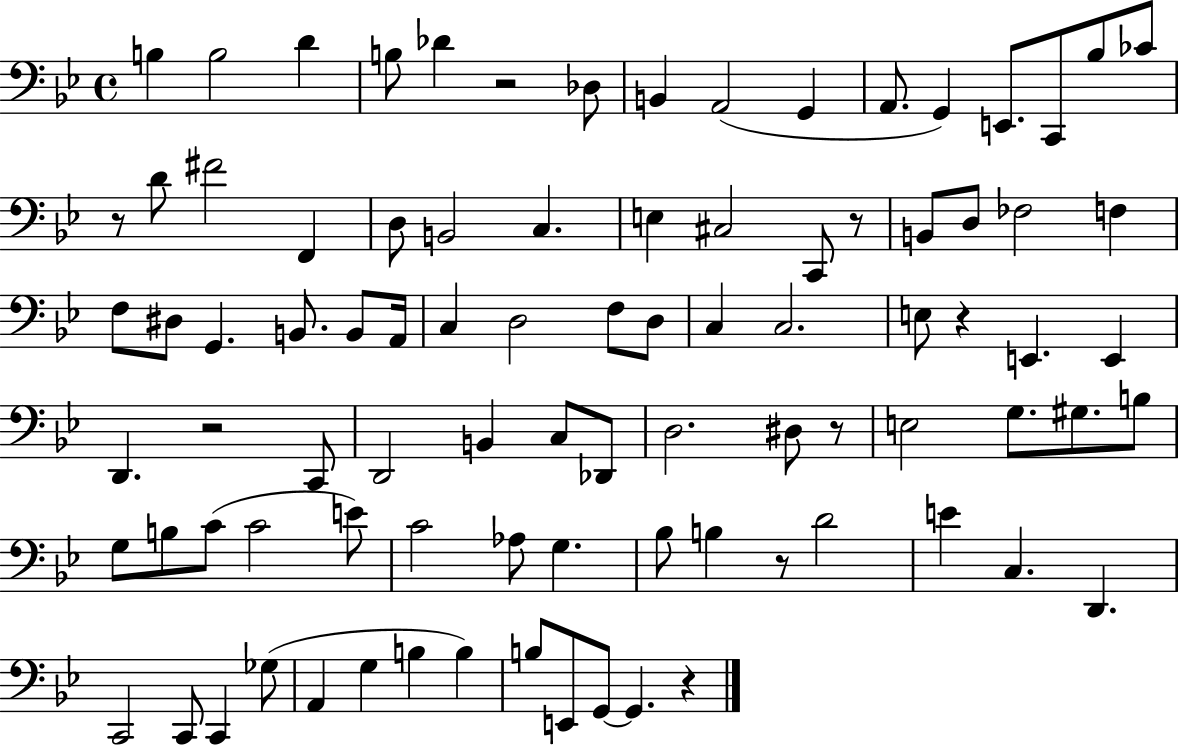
X:1
T:
M:C
L:1/8
K:Bb clef=bass
=B,2 =B,4 D2 | =B, _D2 z4 _D, | =B,,2 (A,,4 G,,2 | A,,3/2 G,,2) =E,,3/2 C,, B, _C |
z D ^F4 =F,,2 | D, =B,,4 C,3 | =E,2 ^C,4 =C,, z | =B,, D, _F,4 =F,2 |
F, ^D, G,,3 =B,,3/2 =B,, A,,/2 | C,2 D,4 F, D, | C,2 C,6 | =E, z2 =E,,3 =E,,2 |
D,,3 z4 C,, | D,,4 =B,,2 C, _D,, | D,6 ^D, z | =E,4 G,3/2 ^G,3/2 =B, |
G, =B, (C C4 =E) | C4 _A, G,3 | B, =B,2 z D4 | =E2 C,3 D,,3 |
C,,4 C,, C,,2 (_G, | A,,2 G,2 =B,2 =B,2) | =B, =E,, G,,- G,,3 z2 |]